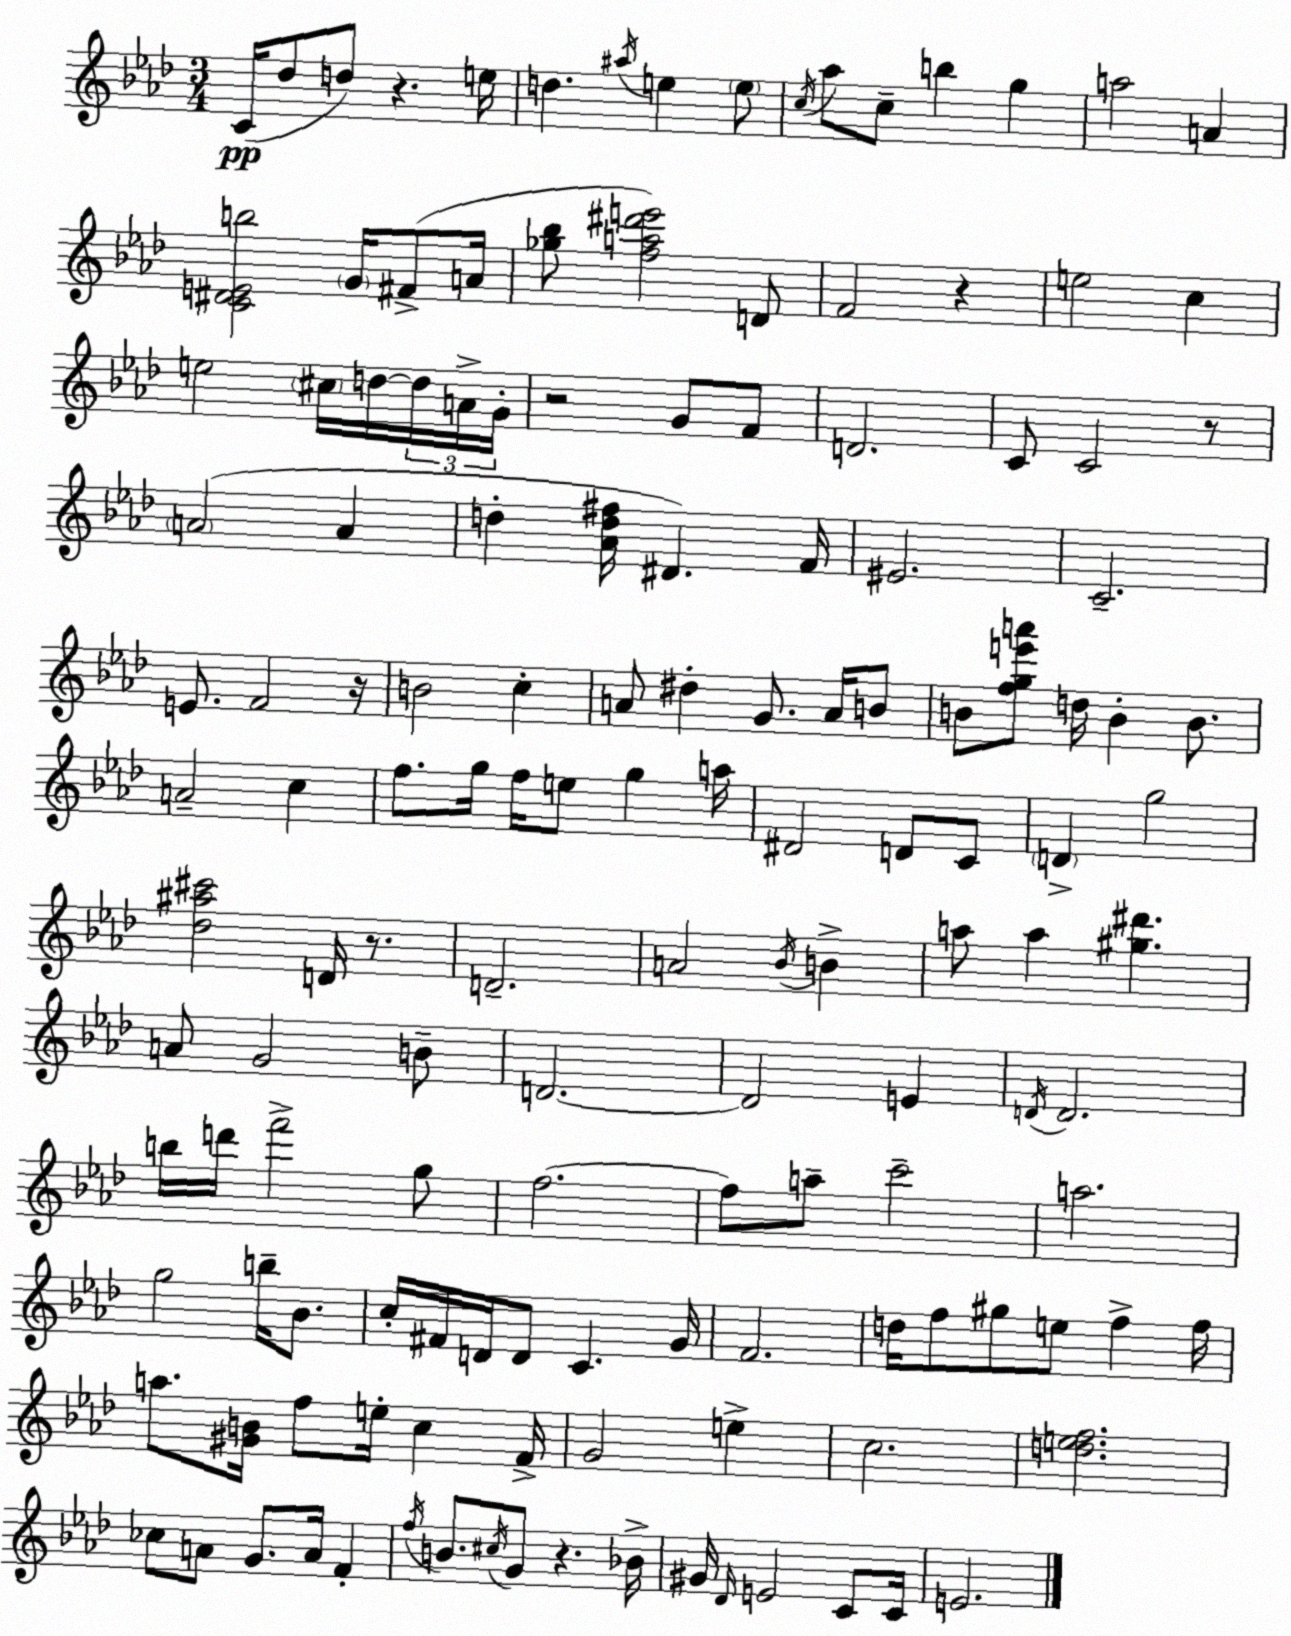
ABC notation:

X:1
T:
M:3/4
L:1/8
K:Ab
(!pp!C/2 d =d) z3 =e/2 | =d3 {/^a/2} =e2 =e | {/c/2} a !tenuto!c =b2 g2 | =a4 =A2 |
[C^D=E=b]4 G/2 (!accent!^F =A/2 | [_gb] [f=a^d'=e']4) =D | F4 z2 | =e4 c2 |
=e4 ^c/2 =d/2- (3=d/2 !accent!=A/2 .G/2 | z4 G F | =D6 | C C4 z |
(=A4 =A2 | .=d2 [A=d^f]/2 ^D3) =F/2 | ^E6 | !tenuto!C6 |
=E3/2 F4 z/2 | =B4 .c2 | =A .^d2 G3/2 =A/2 =B | =B [fg=e'=a'] =d/2 .=B2 =B3/2 |
!tenuto!=A4 c2 | f3/2 g/2 f/2 =e g2 =a/2 | ^D4 =D C | !accent!=D2 g4 |
[d^a^c']4 =D/2 z3/2 | !tenuto!=D6 | =A4 {/B/2} !accent!=B2 | =a =a2 [^g^d']3 |
=A G4 !tenuto!=B | =D6- | =D4 =E2 | {/=D/2} =D6 |
=b/2 =d'/2 !accent!f'4 g | f6- | f !tenuto!=a !tenuto!c'4 | =a6 |
g4 !tenuto!=b/2 _B3/2 | .c/2 ^F/2 =D/2 =D C3 G/2 | F6 | =d/2 f ^g =e !accent!f2 f/2 |
=a3/2 [^G=B]/2 f .=e/2 c2 !accent!F/2 | G4 !accent!=e2 | c6 | [=d=ef]6 |
_c =A G3/2 =A/2 .F2 | {/f/2} =B3/2 {/^c/2} G z3 !accent!_B/2 | ^G/2 {D/2} =E4 C C/2 | =E6 |]